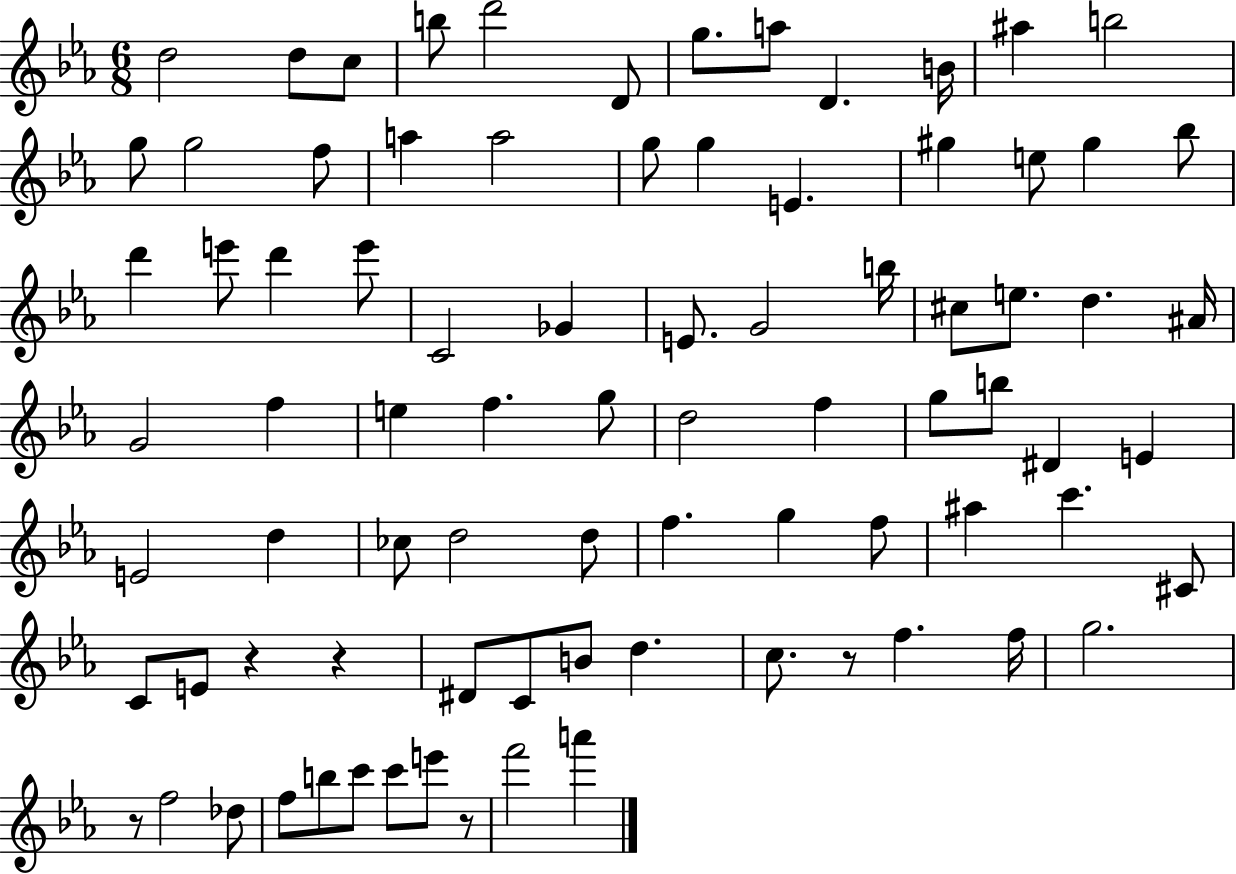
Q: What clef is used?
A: treble